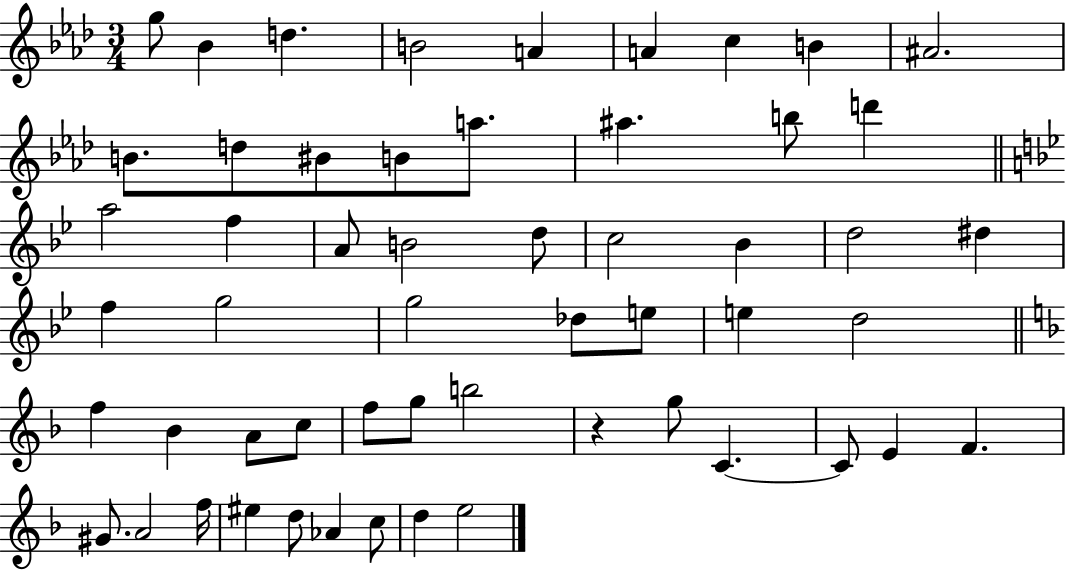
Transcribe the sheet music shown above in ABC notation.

X:1
T:
M:3/4
L:1/8
K:Ab
g B2 =d3 | =B4 =A2 | =A2 c2 =B2 | ^A6 |
=B3/2 =d ^B =B =a3/2 | ^a3 =b =d'2 ||
K:Bb
a4 f2 | A =B4 d | c4 B2 | d4 ^d2 |
f2 g4 | g4 _d =e | =e2 d4 ||
K:Dm
f2 B2 A c | f g =b4 | z2 g C3- | C E2 F3 |
^G3/2 A4 f/2 | ^e2 d _A2 c | d2 e4 |]